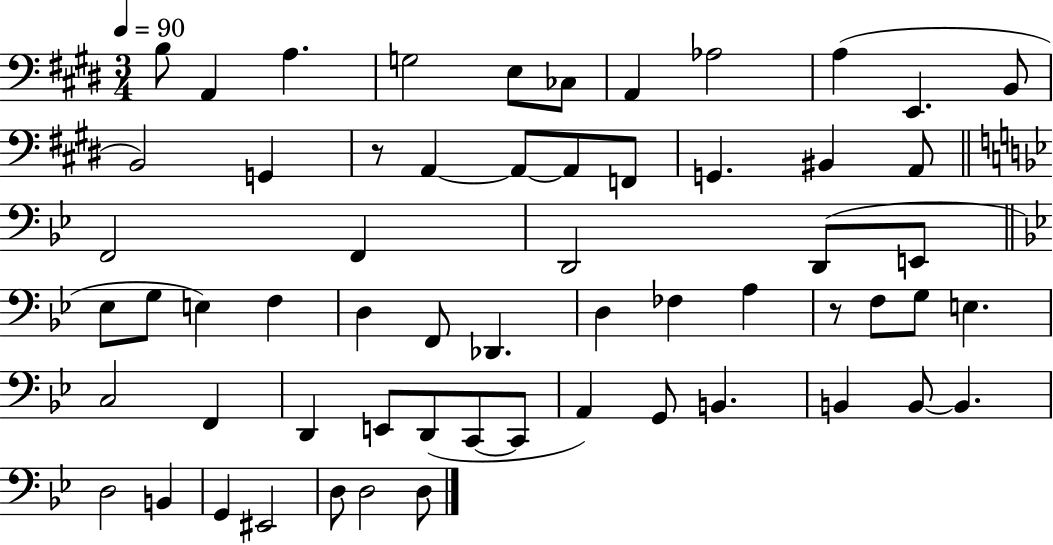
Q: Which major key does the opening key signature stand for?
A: E major